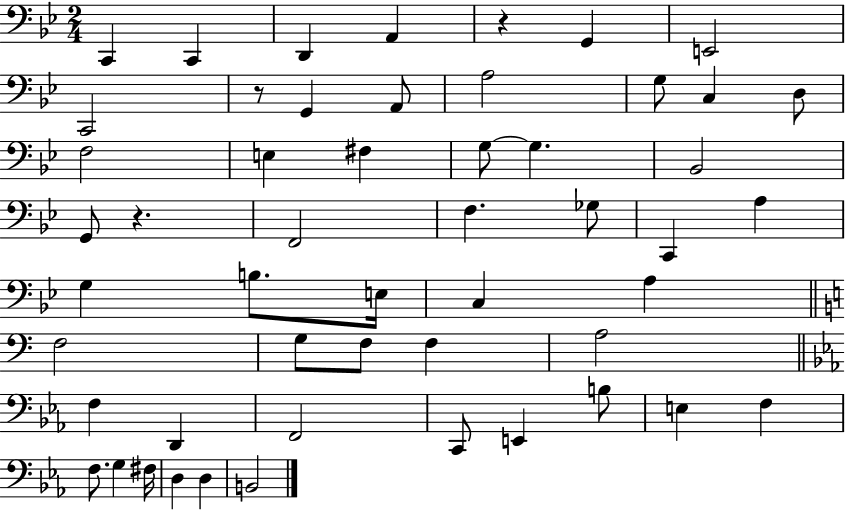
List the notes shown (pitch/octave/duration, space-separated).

C2/q C2/q D2/q A2/q R/q G2/q E2/h C2/h R/e G2/q A2/e A3/h G3/e C3/q D3/e F3/h E3/q F#3/q G3/e G3/q. Bb2/h G2/e R/q. F2/h F3/q. Gb3/e C2/q A3/q G3/q B3/e. E3/s C3/q A3/q F3/h G3/e F3/e F3/q A3/h F3/q D2/q F2/h C2/e E2/q B3/e E3/q F3/q F3/e. G3/q F#3/s D3/q D3/q B2/h